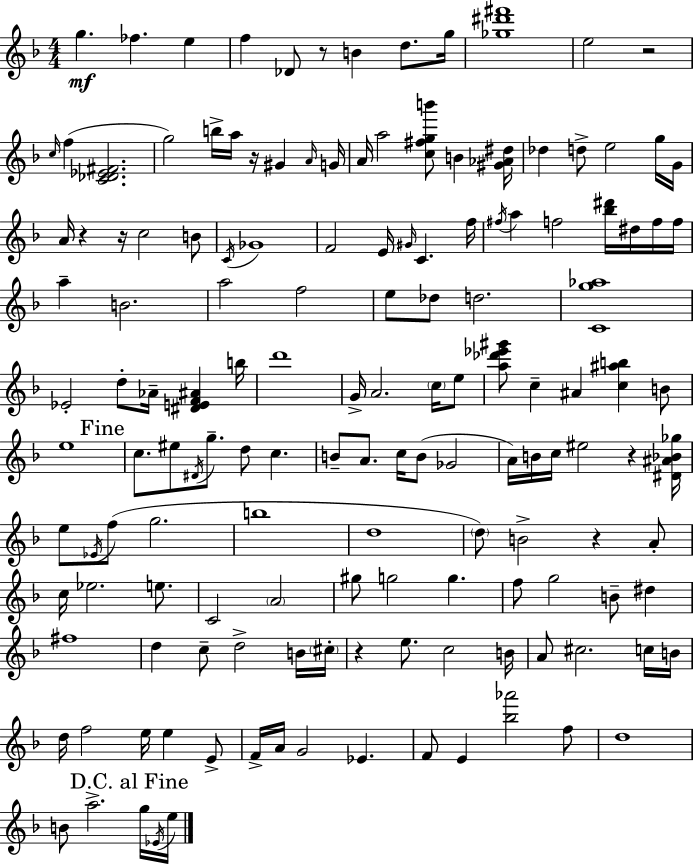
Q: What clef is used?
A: treble